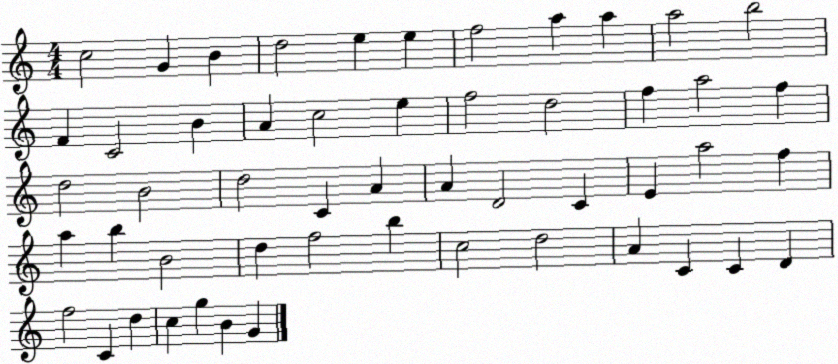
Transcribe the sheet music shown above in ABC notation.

X:1
T:
M:4/4
L:1/8
K:C
c4 G2 B2 | d4 e2 e2 | f4 a2 a2 | a4 b4 |
F2 C4 B2 | A2 c4 e2 | f4 d4 | f2 a4 f2 |
d4 B4 | d4 C2 A2 | A2 D4 C2 | E2 a4 f2 |
a2 b2 B4 | d2 f4 b2 | c4 d4 | A2 C2 C2 D2 |
f4 C2 d2 | c2 g2 B2 G2 |]